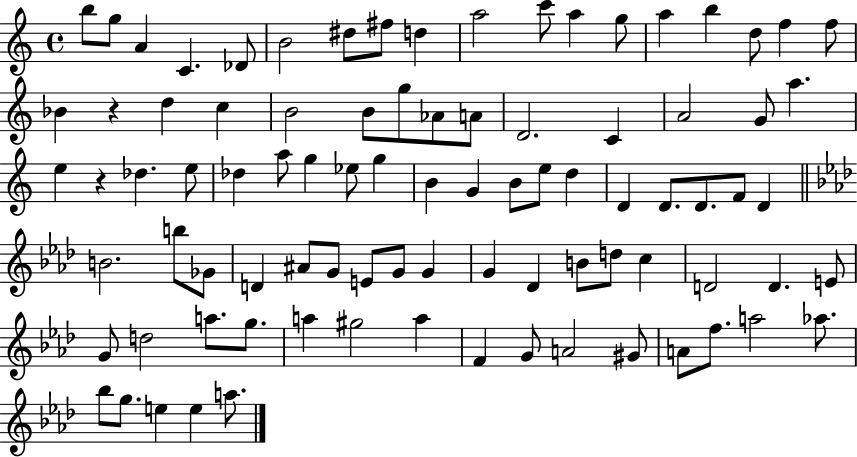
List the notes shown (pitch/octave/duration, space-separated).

B5/e G5/e A4/q C4/q. Db4/e B4/h D#5/e F#5/e D5/q A5/h C6/e A5/q G5/e A5/q B5/q D5/e F5/q F5/e Bb4/q R/q D5/q C5/q B4/h B4/e G5/e Ab4/e A4/e D4/h. C4/q A4/h G4/e A5/q. E5/q R/q Db5/q. E5/e Db5/q A5/e G5/q Eb5/e G5/q B4/q G4/q B4/e E5/e D5/q D4/q D4/e. D4/e. F4/e D4/q B4/h. B5/e Gb4/e D4/q A#4/e G4/e E4/e G4/e G4/q G4/q Db4/q B4/e D5/e C5/q D4/h D4/q. E4/e G4/e D5/h A5/e. G5/e. A5/q G#5/h A5/q F4/q G4/e A4/h G#4/e A4/e F5/e. A5/h Ab5/e. Bb5/e G5/e. E5/q E5/q A5/e.